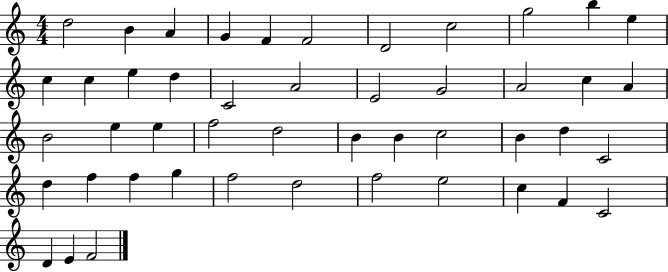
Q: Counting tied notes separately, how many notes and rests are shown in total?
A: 47